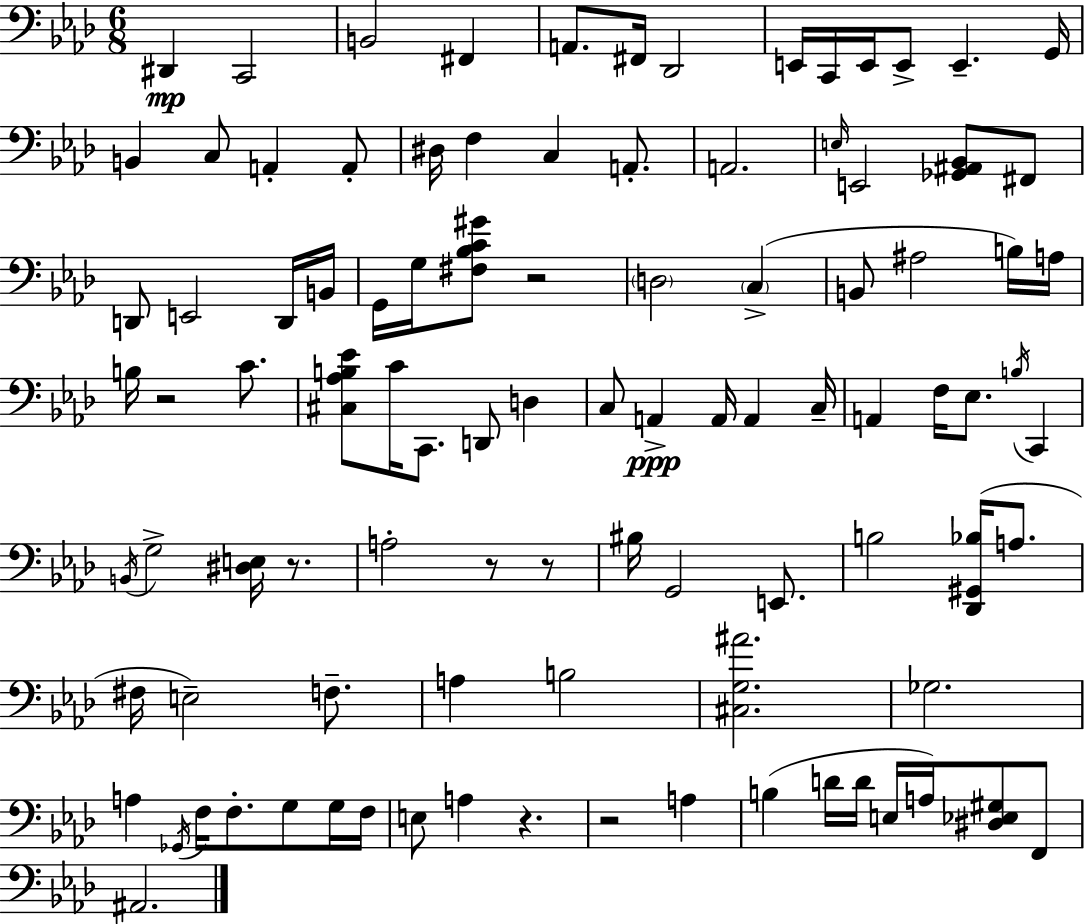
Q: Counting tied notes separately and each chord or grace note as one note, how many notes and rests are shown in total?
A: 98